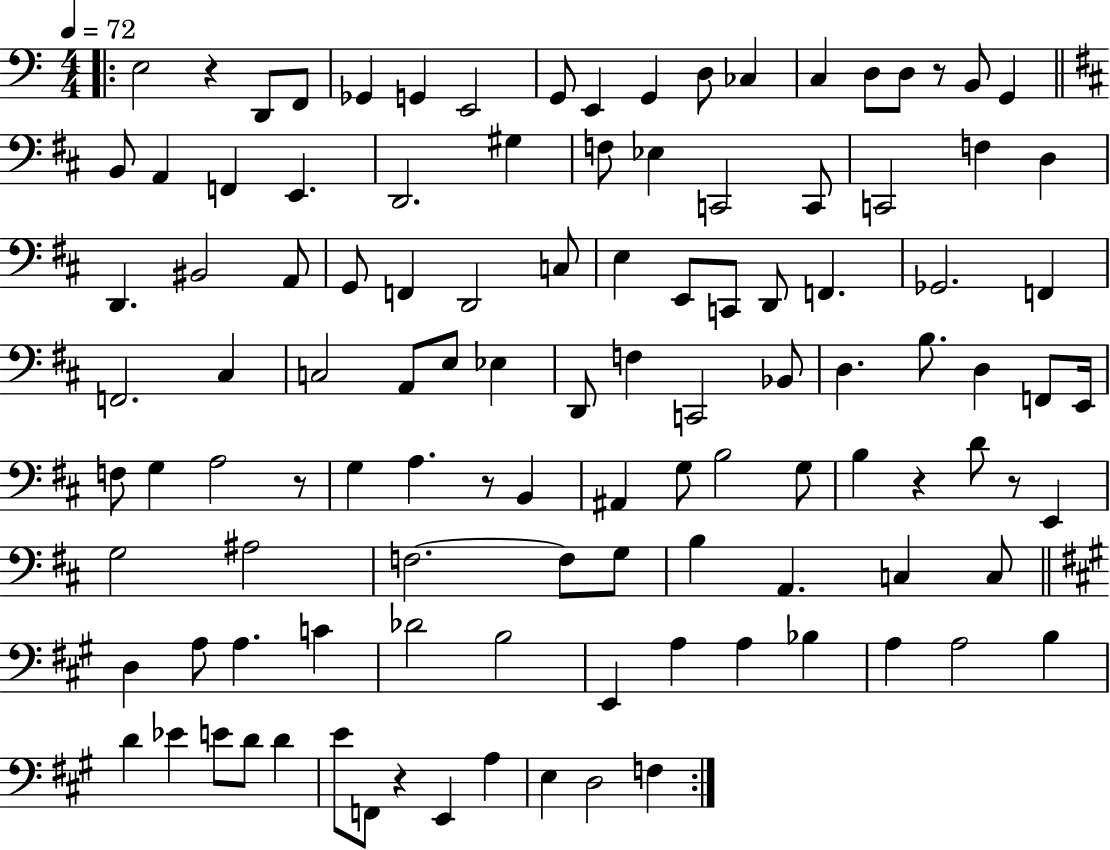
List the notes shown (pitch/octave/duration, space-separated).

E3/h R/q D2/e F2/e Gb2/q G2/q E2/h G2/e E2/q G2/q D3/e Cb3/q C3/q D3/e D3/e R/e B2/e G2/q B2/e A2/q F2/q E2/q. D2/h. G#3/q F3/e Eb3/q C2/h C2/e C2/h F3/q D3/q D2/q. B#2/h A2/e G2/e F2/q D2/h C3/e E3/q E2/e C2/e D2/e F2/q. Gb2/h. F2/q F2/h. C#3/q C3/h A2/e E3/e Eb3/q D2/e F3/q C2/h Bb2/e D3/q. B3/e. D3/q F2/e E2/s F3/e G3/q A3/h R/e G3/q A3/q. R/e B2/q A#2/q G3/e B3/h G3/e B3/q R/q D4/e R/e E2/q G3/h A#3/h F3/h. F3/e G3/e B3/q A2/q. C3/q C3/e D3/q A3/e A3/q. C4/q Db4/h B3/h E2/q A3/q A3/q Bb3/q A3/q A3/h B3/q D4/q Eb4/q E4/e D4/e D4/q E4/e F2/e R/q E2/q A3/q E3/q D3/h F3/q